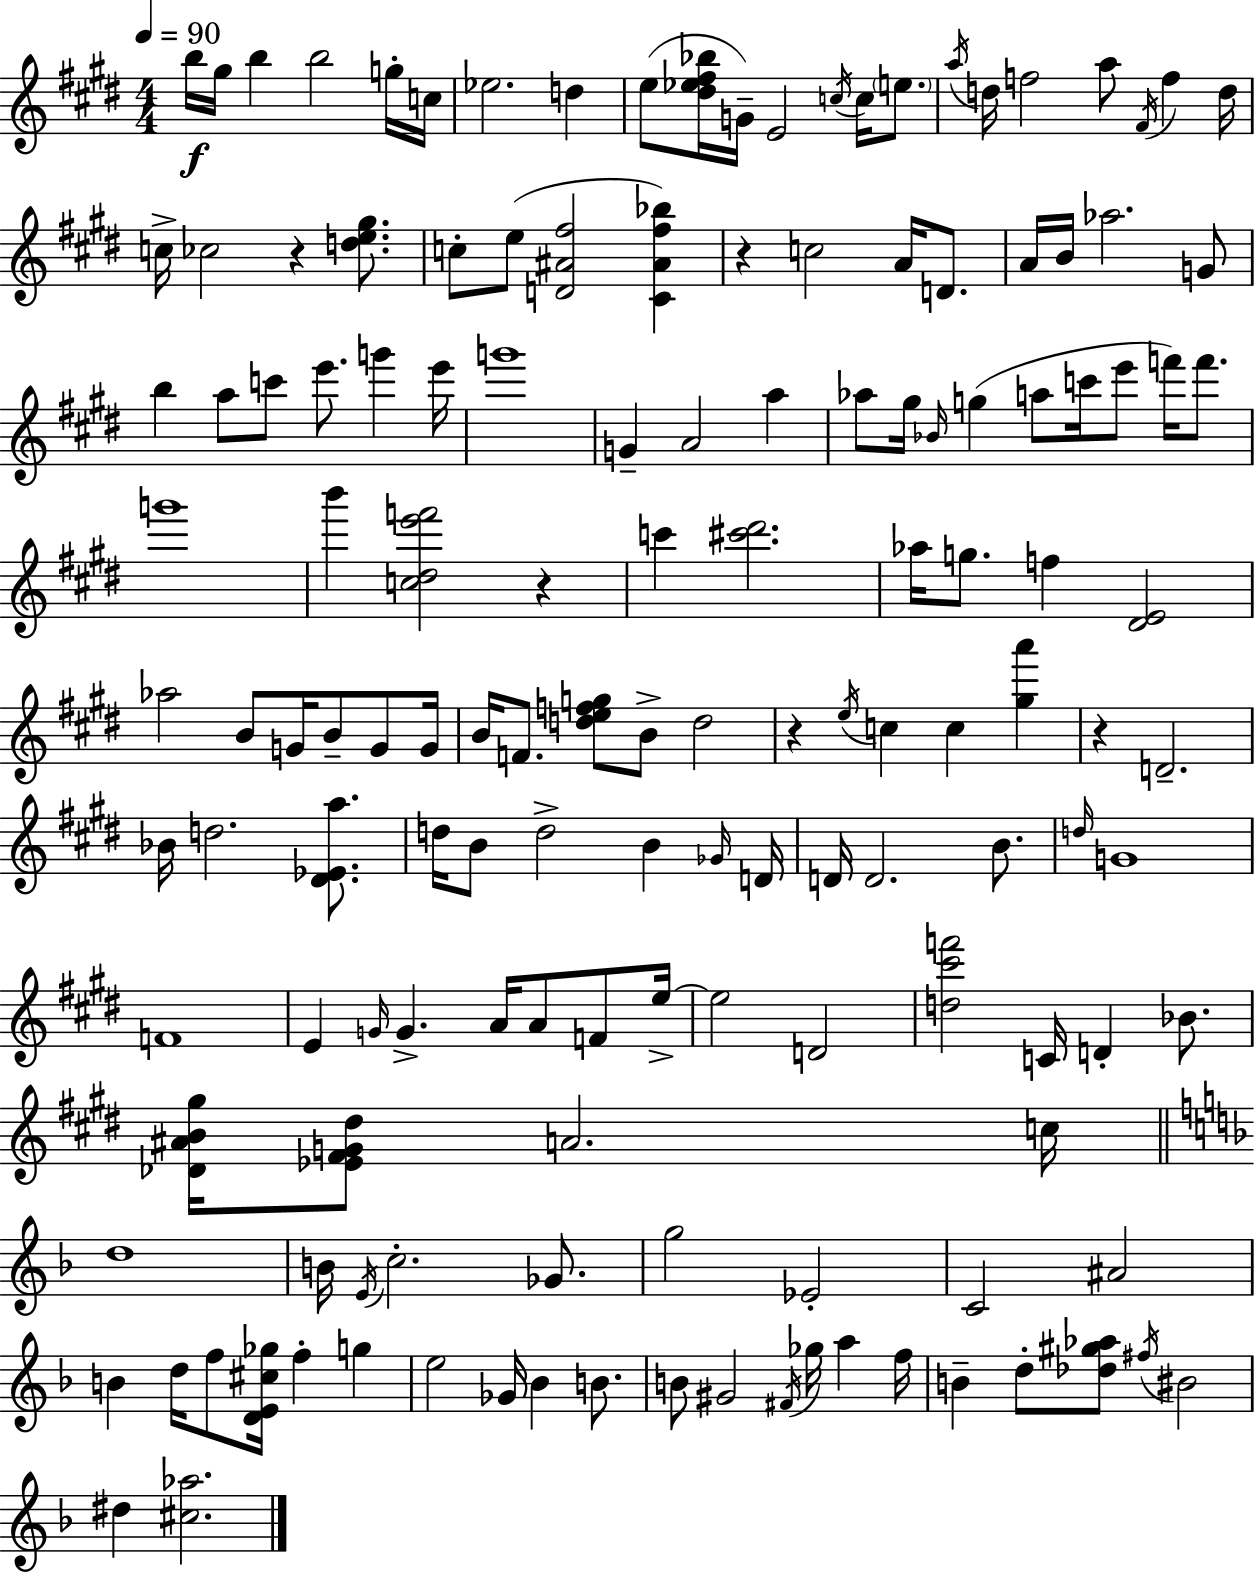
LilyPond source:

{
  \clef treble
  \numericTimeSignature
  \time 4/4
  \key e \major
  \tempo 4 = 90
  b''16\f gis''16 b''4 b''2 g''16-. c''16 | ees''2. d''4 | e''8( <dis'' ees'' fis'' bes''>16 g'16--) e'2 \acciaccatura { c''16 } c''16 \parenthesize e''8. | \acciaccatura { a''16 } d''16 f''2 a''8 \acciaccatura { fis'16 } f''4 d''16 | \break c''16-> ces''2 r4 <d'' e'' gis''>8. | c''8-. e''8( <d' ais' fis''>2 <cis' ais' fis'' bes''>4) | r4 c''2 a'16 d'8. | a'16 b'16 aes''2. g'8 | \break b''4 a''8 c'''8 e'''8. g'''4 e'''16 | g'''1 | g'4-- a'2 a''4 | aes''8 gis''16 \grace { bes'16 } g''4( a''8 c'''16 e'''8 f'''16) f'''8. | \break g'''1 | b'''4 <c'' dis'' e''' f'''>2 r4 | c'''4 <cis''' dis'''>2. | aes''16 g''8. f''4 <dis' e'>2 | \break aes''2 b'8 g'16 b'8-- g'8 g'16 | b'16 f'8. <d'' e'' f'' g''>8 b'8-> d''2 | r4 \acciaccatura { e''16 } c''4 c''4 <gis'' a'''>4 | r4 d'2.-- | \break bes'16 d''2. <dis' ees' a''>8. | d''16 b'8 d''2-> b'4 \grace { ges'16 } d'16 | d'16 d'2. b'8. | \grace { d''16 } g'1 | \break f'1 | e'4 \grace { g'16 } g'4.-> a'16 a'8 f'8 e''16->~ | e''2 d'2 | <d'' cis''' f'''>2 c'16 d'4-. bes'8. | \break <des' ais' b' gis''>16 <ees' fis' g' dis''>8 a'2. c''16 | \bar "||" \break \key f \major d''1 | b'16 \acciaccatura { e'16 } c''2.-. ges'8. | g''2 ees'2-. | c'2 ais'2 | \break b'4 d''16 f''8 <d' e' cis'' ges''>16 f''4-. g''4 | e''2 ges'16 bes'4 b'8. | b'8 gis'2 \acciaccatura { fis'16 } ges''16 a''4 f''16 | b'4-- d''8-. <des'' gis'' aes''>8 \acciaccatura { fis''16 } bis'2 | \break dis''4 <cis'' aes''>2. | \bar "|."
}